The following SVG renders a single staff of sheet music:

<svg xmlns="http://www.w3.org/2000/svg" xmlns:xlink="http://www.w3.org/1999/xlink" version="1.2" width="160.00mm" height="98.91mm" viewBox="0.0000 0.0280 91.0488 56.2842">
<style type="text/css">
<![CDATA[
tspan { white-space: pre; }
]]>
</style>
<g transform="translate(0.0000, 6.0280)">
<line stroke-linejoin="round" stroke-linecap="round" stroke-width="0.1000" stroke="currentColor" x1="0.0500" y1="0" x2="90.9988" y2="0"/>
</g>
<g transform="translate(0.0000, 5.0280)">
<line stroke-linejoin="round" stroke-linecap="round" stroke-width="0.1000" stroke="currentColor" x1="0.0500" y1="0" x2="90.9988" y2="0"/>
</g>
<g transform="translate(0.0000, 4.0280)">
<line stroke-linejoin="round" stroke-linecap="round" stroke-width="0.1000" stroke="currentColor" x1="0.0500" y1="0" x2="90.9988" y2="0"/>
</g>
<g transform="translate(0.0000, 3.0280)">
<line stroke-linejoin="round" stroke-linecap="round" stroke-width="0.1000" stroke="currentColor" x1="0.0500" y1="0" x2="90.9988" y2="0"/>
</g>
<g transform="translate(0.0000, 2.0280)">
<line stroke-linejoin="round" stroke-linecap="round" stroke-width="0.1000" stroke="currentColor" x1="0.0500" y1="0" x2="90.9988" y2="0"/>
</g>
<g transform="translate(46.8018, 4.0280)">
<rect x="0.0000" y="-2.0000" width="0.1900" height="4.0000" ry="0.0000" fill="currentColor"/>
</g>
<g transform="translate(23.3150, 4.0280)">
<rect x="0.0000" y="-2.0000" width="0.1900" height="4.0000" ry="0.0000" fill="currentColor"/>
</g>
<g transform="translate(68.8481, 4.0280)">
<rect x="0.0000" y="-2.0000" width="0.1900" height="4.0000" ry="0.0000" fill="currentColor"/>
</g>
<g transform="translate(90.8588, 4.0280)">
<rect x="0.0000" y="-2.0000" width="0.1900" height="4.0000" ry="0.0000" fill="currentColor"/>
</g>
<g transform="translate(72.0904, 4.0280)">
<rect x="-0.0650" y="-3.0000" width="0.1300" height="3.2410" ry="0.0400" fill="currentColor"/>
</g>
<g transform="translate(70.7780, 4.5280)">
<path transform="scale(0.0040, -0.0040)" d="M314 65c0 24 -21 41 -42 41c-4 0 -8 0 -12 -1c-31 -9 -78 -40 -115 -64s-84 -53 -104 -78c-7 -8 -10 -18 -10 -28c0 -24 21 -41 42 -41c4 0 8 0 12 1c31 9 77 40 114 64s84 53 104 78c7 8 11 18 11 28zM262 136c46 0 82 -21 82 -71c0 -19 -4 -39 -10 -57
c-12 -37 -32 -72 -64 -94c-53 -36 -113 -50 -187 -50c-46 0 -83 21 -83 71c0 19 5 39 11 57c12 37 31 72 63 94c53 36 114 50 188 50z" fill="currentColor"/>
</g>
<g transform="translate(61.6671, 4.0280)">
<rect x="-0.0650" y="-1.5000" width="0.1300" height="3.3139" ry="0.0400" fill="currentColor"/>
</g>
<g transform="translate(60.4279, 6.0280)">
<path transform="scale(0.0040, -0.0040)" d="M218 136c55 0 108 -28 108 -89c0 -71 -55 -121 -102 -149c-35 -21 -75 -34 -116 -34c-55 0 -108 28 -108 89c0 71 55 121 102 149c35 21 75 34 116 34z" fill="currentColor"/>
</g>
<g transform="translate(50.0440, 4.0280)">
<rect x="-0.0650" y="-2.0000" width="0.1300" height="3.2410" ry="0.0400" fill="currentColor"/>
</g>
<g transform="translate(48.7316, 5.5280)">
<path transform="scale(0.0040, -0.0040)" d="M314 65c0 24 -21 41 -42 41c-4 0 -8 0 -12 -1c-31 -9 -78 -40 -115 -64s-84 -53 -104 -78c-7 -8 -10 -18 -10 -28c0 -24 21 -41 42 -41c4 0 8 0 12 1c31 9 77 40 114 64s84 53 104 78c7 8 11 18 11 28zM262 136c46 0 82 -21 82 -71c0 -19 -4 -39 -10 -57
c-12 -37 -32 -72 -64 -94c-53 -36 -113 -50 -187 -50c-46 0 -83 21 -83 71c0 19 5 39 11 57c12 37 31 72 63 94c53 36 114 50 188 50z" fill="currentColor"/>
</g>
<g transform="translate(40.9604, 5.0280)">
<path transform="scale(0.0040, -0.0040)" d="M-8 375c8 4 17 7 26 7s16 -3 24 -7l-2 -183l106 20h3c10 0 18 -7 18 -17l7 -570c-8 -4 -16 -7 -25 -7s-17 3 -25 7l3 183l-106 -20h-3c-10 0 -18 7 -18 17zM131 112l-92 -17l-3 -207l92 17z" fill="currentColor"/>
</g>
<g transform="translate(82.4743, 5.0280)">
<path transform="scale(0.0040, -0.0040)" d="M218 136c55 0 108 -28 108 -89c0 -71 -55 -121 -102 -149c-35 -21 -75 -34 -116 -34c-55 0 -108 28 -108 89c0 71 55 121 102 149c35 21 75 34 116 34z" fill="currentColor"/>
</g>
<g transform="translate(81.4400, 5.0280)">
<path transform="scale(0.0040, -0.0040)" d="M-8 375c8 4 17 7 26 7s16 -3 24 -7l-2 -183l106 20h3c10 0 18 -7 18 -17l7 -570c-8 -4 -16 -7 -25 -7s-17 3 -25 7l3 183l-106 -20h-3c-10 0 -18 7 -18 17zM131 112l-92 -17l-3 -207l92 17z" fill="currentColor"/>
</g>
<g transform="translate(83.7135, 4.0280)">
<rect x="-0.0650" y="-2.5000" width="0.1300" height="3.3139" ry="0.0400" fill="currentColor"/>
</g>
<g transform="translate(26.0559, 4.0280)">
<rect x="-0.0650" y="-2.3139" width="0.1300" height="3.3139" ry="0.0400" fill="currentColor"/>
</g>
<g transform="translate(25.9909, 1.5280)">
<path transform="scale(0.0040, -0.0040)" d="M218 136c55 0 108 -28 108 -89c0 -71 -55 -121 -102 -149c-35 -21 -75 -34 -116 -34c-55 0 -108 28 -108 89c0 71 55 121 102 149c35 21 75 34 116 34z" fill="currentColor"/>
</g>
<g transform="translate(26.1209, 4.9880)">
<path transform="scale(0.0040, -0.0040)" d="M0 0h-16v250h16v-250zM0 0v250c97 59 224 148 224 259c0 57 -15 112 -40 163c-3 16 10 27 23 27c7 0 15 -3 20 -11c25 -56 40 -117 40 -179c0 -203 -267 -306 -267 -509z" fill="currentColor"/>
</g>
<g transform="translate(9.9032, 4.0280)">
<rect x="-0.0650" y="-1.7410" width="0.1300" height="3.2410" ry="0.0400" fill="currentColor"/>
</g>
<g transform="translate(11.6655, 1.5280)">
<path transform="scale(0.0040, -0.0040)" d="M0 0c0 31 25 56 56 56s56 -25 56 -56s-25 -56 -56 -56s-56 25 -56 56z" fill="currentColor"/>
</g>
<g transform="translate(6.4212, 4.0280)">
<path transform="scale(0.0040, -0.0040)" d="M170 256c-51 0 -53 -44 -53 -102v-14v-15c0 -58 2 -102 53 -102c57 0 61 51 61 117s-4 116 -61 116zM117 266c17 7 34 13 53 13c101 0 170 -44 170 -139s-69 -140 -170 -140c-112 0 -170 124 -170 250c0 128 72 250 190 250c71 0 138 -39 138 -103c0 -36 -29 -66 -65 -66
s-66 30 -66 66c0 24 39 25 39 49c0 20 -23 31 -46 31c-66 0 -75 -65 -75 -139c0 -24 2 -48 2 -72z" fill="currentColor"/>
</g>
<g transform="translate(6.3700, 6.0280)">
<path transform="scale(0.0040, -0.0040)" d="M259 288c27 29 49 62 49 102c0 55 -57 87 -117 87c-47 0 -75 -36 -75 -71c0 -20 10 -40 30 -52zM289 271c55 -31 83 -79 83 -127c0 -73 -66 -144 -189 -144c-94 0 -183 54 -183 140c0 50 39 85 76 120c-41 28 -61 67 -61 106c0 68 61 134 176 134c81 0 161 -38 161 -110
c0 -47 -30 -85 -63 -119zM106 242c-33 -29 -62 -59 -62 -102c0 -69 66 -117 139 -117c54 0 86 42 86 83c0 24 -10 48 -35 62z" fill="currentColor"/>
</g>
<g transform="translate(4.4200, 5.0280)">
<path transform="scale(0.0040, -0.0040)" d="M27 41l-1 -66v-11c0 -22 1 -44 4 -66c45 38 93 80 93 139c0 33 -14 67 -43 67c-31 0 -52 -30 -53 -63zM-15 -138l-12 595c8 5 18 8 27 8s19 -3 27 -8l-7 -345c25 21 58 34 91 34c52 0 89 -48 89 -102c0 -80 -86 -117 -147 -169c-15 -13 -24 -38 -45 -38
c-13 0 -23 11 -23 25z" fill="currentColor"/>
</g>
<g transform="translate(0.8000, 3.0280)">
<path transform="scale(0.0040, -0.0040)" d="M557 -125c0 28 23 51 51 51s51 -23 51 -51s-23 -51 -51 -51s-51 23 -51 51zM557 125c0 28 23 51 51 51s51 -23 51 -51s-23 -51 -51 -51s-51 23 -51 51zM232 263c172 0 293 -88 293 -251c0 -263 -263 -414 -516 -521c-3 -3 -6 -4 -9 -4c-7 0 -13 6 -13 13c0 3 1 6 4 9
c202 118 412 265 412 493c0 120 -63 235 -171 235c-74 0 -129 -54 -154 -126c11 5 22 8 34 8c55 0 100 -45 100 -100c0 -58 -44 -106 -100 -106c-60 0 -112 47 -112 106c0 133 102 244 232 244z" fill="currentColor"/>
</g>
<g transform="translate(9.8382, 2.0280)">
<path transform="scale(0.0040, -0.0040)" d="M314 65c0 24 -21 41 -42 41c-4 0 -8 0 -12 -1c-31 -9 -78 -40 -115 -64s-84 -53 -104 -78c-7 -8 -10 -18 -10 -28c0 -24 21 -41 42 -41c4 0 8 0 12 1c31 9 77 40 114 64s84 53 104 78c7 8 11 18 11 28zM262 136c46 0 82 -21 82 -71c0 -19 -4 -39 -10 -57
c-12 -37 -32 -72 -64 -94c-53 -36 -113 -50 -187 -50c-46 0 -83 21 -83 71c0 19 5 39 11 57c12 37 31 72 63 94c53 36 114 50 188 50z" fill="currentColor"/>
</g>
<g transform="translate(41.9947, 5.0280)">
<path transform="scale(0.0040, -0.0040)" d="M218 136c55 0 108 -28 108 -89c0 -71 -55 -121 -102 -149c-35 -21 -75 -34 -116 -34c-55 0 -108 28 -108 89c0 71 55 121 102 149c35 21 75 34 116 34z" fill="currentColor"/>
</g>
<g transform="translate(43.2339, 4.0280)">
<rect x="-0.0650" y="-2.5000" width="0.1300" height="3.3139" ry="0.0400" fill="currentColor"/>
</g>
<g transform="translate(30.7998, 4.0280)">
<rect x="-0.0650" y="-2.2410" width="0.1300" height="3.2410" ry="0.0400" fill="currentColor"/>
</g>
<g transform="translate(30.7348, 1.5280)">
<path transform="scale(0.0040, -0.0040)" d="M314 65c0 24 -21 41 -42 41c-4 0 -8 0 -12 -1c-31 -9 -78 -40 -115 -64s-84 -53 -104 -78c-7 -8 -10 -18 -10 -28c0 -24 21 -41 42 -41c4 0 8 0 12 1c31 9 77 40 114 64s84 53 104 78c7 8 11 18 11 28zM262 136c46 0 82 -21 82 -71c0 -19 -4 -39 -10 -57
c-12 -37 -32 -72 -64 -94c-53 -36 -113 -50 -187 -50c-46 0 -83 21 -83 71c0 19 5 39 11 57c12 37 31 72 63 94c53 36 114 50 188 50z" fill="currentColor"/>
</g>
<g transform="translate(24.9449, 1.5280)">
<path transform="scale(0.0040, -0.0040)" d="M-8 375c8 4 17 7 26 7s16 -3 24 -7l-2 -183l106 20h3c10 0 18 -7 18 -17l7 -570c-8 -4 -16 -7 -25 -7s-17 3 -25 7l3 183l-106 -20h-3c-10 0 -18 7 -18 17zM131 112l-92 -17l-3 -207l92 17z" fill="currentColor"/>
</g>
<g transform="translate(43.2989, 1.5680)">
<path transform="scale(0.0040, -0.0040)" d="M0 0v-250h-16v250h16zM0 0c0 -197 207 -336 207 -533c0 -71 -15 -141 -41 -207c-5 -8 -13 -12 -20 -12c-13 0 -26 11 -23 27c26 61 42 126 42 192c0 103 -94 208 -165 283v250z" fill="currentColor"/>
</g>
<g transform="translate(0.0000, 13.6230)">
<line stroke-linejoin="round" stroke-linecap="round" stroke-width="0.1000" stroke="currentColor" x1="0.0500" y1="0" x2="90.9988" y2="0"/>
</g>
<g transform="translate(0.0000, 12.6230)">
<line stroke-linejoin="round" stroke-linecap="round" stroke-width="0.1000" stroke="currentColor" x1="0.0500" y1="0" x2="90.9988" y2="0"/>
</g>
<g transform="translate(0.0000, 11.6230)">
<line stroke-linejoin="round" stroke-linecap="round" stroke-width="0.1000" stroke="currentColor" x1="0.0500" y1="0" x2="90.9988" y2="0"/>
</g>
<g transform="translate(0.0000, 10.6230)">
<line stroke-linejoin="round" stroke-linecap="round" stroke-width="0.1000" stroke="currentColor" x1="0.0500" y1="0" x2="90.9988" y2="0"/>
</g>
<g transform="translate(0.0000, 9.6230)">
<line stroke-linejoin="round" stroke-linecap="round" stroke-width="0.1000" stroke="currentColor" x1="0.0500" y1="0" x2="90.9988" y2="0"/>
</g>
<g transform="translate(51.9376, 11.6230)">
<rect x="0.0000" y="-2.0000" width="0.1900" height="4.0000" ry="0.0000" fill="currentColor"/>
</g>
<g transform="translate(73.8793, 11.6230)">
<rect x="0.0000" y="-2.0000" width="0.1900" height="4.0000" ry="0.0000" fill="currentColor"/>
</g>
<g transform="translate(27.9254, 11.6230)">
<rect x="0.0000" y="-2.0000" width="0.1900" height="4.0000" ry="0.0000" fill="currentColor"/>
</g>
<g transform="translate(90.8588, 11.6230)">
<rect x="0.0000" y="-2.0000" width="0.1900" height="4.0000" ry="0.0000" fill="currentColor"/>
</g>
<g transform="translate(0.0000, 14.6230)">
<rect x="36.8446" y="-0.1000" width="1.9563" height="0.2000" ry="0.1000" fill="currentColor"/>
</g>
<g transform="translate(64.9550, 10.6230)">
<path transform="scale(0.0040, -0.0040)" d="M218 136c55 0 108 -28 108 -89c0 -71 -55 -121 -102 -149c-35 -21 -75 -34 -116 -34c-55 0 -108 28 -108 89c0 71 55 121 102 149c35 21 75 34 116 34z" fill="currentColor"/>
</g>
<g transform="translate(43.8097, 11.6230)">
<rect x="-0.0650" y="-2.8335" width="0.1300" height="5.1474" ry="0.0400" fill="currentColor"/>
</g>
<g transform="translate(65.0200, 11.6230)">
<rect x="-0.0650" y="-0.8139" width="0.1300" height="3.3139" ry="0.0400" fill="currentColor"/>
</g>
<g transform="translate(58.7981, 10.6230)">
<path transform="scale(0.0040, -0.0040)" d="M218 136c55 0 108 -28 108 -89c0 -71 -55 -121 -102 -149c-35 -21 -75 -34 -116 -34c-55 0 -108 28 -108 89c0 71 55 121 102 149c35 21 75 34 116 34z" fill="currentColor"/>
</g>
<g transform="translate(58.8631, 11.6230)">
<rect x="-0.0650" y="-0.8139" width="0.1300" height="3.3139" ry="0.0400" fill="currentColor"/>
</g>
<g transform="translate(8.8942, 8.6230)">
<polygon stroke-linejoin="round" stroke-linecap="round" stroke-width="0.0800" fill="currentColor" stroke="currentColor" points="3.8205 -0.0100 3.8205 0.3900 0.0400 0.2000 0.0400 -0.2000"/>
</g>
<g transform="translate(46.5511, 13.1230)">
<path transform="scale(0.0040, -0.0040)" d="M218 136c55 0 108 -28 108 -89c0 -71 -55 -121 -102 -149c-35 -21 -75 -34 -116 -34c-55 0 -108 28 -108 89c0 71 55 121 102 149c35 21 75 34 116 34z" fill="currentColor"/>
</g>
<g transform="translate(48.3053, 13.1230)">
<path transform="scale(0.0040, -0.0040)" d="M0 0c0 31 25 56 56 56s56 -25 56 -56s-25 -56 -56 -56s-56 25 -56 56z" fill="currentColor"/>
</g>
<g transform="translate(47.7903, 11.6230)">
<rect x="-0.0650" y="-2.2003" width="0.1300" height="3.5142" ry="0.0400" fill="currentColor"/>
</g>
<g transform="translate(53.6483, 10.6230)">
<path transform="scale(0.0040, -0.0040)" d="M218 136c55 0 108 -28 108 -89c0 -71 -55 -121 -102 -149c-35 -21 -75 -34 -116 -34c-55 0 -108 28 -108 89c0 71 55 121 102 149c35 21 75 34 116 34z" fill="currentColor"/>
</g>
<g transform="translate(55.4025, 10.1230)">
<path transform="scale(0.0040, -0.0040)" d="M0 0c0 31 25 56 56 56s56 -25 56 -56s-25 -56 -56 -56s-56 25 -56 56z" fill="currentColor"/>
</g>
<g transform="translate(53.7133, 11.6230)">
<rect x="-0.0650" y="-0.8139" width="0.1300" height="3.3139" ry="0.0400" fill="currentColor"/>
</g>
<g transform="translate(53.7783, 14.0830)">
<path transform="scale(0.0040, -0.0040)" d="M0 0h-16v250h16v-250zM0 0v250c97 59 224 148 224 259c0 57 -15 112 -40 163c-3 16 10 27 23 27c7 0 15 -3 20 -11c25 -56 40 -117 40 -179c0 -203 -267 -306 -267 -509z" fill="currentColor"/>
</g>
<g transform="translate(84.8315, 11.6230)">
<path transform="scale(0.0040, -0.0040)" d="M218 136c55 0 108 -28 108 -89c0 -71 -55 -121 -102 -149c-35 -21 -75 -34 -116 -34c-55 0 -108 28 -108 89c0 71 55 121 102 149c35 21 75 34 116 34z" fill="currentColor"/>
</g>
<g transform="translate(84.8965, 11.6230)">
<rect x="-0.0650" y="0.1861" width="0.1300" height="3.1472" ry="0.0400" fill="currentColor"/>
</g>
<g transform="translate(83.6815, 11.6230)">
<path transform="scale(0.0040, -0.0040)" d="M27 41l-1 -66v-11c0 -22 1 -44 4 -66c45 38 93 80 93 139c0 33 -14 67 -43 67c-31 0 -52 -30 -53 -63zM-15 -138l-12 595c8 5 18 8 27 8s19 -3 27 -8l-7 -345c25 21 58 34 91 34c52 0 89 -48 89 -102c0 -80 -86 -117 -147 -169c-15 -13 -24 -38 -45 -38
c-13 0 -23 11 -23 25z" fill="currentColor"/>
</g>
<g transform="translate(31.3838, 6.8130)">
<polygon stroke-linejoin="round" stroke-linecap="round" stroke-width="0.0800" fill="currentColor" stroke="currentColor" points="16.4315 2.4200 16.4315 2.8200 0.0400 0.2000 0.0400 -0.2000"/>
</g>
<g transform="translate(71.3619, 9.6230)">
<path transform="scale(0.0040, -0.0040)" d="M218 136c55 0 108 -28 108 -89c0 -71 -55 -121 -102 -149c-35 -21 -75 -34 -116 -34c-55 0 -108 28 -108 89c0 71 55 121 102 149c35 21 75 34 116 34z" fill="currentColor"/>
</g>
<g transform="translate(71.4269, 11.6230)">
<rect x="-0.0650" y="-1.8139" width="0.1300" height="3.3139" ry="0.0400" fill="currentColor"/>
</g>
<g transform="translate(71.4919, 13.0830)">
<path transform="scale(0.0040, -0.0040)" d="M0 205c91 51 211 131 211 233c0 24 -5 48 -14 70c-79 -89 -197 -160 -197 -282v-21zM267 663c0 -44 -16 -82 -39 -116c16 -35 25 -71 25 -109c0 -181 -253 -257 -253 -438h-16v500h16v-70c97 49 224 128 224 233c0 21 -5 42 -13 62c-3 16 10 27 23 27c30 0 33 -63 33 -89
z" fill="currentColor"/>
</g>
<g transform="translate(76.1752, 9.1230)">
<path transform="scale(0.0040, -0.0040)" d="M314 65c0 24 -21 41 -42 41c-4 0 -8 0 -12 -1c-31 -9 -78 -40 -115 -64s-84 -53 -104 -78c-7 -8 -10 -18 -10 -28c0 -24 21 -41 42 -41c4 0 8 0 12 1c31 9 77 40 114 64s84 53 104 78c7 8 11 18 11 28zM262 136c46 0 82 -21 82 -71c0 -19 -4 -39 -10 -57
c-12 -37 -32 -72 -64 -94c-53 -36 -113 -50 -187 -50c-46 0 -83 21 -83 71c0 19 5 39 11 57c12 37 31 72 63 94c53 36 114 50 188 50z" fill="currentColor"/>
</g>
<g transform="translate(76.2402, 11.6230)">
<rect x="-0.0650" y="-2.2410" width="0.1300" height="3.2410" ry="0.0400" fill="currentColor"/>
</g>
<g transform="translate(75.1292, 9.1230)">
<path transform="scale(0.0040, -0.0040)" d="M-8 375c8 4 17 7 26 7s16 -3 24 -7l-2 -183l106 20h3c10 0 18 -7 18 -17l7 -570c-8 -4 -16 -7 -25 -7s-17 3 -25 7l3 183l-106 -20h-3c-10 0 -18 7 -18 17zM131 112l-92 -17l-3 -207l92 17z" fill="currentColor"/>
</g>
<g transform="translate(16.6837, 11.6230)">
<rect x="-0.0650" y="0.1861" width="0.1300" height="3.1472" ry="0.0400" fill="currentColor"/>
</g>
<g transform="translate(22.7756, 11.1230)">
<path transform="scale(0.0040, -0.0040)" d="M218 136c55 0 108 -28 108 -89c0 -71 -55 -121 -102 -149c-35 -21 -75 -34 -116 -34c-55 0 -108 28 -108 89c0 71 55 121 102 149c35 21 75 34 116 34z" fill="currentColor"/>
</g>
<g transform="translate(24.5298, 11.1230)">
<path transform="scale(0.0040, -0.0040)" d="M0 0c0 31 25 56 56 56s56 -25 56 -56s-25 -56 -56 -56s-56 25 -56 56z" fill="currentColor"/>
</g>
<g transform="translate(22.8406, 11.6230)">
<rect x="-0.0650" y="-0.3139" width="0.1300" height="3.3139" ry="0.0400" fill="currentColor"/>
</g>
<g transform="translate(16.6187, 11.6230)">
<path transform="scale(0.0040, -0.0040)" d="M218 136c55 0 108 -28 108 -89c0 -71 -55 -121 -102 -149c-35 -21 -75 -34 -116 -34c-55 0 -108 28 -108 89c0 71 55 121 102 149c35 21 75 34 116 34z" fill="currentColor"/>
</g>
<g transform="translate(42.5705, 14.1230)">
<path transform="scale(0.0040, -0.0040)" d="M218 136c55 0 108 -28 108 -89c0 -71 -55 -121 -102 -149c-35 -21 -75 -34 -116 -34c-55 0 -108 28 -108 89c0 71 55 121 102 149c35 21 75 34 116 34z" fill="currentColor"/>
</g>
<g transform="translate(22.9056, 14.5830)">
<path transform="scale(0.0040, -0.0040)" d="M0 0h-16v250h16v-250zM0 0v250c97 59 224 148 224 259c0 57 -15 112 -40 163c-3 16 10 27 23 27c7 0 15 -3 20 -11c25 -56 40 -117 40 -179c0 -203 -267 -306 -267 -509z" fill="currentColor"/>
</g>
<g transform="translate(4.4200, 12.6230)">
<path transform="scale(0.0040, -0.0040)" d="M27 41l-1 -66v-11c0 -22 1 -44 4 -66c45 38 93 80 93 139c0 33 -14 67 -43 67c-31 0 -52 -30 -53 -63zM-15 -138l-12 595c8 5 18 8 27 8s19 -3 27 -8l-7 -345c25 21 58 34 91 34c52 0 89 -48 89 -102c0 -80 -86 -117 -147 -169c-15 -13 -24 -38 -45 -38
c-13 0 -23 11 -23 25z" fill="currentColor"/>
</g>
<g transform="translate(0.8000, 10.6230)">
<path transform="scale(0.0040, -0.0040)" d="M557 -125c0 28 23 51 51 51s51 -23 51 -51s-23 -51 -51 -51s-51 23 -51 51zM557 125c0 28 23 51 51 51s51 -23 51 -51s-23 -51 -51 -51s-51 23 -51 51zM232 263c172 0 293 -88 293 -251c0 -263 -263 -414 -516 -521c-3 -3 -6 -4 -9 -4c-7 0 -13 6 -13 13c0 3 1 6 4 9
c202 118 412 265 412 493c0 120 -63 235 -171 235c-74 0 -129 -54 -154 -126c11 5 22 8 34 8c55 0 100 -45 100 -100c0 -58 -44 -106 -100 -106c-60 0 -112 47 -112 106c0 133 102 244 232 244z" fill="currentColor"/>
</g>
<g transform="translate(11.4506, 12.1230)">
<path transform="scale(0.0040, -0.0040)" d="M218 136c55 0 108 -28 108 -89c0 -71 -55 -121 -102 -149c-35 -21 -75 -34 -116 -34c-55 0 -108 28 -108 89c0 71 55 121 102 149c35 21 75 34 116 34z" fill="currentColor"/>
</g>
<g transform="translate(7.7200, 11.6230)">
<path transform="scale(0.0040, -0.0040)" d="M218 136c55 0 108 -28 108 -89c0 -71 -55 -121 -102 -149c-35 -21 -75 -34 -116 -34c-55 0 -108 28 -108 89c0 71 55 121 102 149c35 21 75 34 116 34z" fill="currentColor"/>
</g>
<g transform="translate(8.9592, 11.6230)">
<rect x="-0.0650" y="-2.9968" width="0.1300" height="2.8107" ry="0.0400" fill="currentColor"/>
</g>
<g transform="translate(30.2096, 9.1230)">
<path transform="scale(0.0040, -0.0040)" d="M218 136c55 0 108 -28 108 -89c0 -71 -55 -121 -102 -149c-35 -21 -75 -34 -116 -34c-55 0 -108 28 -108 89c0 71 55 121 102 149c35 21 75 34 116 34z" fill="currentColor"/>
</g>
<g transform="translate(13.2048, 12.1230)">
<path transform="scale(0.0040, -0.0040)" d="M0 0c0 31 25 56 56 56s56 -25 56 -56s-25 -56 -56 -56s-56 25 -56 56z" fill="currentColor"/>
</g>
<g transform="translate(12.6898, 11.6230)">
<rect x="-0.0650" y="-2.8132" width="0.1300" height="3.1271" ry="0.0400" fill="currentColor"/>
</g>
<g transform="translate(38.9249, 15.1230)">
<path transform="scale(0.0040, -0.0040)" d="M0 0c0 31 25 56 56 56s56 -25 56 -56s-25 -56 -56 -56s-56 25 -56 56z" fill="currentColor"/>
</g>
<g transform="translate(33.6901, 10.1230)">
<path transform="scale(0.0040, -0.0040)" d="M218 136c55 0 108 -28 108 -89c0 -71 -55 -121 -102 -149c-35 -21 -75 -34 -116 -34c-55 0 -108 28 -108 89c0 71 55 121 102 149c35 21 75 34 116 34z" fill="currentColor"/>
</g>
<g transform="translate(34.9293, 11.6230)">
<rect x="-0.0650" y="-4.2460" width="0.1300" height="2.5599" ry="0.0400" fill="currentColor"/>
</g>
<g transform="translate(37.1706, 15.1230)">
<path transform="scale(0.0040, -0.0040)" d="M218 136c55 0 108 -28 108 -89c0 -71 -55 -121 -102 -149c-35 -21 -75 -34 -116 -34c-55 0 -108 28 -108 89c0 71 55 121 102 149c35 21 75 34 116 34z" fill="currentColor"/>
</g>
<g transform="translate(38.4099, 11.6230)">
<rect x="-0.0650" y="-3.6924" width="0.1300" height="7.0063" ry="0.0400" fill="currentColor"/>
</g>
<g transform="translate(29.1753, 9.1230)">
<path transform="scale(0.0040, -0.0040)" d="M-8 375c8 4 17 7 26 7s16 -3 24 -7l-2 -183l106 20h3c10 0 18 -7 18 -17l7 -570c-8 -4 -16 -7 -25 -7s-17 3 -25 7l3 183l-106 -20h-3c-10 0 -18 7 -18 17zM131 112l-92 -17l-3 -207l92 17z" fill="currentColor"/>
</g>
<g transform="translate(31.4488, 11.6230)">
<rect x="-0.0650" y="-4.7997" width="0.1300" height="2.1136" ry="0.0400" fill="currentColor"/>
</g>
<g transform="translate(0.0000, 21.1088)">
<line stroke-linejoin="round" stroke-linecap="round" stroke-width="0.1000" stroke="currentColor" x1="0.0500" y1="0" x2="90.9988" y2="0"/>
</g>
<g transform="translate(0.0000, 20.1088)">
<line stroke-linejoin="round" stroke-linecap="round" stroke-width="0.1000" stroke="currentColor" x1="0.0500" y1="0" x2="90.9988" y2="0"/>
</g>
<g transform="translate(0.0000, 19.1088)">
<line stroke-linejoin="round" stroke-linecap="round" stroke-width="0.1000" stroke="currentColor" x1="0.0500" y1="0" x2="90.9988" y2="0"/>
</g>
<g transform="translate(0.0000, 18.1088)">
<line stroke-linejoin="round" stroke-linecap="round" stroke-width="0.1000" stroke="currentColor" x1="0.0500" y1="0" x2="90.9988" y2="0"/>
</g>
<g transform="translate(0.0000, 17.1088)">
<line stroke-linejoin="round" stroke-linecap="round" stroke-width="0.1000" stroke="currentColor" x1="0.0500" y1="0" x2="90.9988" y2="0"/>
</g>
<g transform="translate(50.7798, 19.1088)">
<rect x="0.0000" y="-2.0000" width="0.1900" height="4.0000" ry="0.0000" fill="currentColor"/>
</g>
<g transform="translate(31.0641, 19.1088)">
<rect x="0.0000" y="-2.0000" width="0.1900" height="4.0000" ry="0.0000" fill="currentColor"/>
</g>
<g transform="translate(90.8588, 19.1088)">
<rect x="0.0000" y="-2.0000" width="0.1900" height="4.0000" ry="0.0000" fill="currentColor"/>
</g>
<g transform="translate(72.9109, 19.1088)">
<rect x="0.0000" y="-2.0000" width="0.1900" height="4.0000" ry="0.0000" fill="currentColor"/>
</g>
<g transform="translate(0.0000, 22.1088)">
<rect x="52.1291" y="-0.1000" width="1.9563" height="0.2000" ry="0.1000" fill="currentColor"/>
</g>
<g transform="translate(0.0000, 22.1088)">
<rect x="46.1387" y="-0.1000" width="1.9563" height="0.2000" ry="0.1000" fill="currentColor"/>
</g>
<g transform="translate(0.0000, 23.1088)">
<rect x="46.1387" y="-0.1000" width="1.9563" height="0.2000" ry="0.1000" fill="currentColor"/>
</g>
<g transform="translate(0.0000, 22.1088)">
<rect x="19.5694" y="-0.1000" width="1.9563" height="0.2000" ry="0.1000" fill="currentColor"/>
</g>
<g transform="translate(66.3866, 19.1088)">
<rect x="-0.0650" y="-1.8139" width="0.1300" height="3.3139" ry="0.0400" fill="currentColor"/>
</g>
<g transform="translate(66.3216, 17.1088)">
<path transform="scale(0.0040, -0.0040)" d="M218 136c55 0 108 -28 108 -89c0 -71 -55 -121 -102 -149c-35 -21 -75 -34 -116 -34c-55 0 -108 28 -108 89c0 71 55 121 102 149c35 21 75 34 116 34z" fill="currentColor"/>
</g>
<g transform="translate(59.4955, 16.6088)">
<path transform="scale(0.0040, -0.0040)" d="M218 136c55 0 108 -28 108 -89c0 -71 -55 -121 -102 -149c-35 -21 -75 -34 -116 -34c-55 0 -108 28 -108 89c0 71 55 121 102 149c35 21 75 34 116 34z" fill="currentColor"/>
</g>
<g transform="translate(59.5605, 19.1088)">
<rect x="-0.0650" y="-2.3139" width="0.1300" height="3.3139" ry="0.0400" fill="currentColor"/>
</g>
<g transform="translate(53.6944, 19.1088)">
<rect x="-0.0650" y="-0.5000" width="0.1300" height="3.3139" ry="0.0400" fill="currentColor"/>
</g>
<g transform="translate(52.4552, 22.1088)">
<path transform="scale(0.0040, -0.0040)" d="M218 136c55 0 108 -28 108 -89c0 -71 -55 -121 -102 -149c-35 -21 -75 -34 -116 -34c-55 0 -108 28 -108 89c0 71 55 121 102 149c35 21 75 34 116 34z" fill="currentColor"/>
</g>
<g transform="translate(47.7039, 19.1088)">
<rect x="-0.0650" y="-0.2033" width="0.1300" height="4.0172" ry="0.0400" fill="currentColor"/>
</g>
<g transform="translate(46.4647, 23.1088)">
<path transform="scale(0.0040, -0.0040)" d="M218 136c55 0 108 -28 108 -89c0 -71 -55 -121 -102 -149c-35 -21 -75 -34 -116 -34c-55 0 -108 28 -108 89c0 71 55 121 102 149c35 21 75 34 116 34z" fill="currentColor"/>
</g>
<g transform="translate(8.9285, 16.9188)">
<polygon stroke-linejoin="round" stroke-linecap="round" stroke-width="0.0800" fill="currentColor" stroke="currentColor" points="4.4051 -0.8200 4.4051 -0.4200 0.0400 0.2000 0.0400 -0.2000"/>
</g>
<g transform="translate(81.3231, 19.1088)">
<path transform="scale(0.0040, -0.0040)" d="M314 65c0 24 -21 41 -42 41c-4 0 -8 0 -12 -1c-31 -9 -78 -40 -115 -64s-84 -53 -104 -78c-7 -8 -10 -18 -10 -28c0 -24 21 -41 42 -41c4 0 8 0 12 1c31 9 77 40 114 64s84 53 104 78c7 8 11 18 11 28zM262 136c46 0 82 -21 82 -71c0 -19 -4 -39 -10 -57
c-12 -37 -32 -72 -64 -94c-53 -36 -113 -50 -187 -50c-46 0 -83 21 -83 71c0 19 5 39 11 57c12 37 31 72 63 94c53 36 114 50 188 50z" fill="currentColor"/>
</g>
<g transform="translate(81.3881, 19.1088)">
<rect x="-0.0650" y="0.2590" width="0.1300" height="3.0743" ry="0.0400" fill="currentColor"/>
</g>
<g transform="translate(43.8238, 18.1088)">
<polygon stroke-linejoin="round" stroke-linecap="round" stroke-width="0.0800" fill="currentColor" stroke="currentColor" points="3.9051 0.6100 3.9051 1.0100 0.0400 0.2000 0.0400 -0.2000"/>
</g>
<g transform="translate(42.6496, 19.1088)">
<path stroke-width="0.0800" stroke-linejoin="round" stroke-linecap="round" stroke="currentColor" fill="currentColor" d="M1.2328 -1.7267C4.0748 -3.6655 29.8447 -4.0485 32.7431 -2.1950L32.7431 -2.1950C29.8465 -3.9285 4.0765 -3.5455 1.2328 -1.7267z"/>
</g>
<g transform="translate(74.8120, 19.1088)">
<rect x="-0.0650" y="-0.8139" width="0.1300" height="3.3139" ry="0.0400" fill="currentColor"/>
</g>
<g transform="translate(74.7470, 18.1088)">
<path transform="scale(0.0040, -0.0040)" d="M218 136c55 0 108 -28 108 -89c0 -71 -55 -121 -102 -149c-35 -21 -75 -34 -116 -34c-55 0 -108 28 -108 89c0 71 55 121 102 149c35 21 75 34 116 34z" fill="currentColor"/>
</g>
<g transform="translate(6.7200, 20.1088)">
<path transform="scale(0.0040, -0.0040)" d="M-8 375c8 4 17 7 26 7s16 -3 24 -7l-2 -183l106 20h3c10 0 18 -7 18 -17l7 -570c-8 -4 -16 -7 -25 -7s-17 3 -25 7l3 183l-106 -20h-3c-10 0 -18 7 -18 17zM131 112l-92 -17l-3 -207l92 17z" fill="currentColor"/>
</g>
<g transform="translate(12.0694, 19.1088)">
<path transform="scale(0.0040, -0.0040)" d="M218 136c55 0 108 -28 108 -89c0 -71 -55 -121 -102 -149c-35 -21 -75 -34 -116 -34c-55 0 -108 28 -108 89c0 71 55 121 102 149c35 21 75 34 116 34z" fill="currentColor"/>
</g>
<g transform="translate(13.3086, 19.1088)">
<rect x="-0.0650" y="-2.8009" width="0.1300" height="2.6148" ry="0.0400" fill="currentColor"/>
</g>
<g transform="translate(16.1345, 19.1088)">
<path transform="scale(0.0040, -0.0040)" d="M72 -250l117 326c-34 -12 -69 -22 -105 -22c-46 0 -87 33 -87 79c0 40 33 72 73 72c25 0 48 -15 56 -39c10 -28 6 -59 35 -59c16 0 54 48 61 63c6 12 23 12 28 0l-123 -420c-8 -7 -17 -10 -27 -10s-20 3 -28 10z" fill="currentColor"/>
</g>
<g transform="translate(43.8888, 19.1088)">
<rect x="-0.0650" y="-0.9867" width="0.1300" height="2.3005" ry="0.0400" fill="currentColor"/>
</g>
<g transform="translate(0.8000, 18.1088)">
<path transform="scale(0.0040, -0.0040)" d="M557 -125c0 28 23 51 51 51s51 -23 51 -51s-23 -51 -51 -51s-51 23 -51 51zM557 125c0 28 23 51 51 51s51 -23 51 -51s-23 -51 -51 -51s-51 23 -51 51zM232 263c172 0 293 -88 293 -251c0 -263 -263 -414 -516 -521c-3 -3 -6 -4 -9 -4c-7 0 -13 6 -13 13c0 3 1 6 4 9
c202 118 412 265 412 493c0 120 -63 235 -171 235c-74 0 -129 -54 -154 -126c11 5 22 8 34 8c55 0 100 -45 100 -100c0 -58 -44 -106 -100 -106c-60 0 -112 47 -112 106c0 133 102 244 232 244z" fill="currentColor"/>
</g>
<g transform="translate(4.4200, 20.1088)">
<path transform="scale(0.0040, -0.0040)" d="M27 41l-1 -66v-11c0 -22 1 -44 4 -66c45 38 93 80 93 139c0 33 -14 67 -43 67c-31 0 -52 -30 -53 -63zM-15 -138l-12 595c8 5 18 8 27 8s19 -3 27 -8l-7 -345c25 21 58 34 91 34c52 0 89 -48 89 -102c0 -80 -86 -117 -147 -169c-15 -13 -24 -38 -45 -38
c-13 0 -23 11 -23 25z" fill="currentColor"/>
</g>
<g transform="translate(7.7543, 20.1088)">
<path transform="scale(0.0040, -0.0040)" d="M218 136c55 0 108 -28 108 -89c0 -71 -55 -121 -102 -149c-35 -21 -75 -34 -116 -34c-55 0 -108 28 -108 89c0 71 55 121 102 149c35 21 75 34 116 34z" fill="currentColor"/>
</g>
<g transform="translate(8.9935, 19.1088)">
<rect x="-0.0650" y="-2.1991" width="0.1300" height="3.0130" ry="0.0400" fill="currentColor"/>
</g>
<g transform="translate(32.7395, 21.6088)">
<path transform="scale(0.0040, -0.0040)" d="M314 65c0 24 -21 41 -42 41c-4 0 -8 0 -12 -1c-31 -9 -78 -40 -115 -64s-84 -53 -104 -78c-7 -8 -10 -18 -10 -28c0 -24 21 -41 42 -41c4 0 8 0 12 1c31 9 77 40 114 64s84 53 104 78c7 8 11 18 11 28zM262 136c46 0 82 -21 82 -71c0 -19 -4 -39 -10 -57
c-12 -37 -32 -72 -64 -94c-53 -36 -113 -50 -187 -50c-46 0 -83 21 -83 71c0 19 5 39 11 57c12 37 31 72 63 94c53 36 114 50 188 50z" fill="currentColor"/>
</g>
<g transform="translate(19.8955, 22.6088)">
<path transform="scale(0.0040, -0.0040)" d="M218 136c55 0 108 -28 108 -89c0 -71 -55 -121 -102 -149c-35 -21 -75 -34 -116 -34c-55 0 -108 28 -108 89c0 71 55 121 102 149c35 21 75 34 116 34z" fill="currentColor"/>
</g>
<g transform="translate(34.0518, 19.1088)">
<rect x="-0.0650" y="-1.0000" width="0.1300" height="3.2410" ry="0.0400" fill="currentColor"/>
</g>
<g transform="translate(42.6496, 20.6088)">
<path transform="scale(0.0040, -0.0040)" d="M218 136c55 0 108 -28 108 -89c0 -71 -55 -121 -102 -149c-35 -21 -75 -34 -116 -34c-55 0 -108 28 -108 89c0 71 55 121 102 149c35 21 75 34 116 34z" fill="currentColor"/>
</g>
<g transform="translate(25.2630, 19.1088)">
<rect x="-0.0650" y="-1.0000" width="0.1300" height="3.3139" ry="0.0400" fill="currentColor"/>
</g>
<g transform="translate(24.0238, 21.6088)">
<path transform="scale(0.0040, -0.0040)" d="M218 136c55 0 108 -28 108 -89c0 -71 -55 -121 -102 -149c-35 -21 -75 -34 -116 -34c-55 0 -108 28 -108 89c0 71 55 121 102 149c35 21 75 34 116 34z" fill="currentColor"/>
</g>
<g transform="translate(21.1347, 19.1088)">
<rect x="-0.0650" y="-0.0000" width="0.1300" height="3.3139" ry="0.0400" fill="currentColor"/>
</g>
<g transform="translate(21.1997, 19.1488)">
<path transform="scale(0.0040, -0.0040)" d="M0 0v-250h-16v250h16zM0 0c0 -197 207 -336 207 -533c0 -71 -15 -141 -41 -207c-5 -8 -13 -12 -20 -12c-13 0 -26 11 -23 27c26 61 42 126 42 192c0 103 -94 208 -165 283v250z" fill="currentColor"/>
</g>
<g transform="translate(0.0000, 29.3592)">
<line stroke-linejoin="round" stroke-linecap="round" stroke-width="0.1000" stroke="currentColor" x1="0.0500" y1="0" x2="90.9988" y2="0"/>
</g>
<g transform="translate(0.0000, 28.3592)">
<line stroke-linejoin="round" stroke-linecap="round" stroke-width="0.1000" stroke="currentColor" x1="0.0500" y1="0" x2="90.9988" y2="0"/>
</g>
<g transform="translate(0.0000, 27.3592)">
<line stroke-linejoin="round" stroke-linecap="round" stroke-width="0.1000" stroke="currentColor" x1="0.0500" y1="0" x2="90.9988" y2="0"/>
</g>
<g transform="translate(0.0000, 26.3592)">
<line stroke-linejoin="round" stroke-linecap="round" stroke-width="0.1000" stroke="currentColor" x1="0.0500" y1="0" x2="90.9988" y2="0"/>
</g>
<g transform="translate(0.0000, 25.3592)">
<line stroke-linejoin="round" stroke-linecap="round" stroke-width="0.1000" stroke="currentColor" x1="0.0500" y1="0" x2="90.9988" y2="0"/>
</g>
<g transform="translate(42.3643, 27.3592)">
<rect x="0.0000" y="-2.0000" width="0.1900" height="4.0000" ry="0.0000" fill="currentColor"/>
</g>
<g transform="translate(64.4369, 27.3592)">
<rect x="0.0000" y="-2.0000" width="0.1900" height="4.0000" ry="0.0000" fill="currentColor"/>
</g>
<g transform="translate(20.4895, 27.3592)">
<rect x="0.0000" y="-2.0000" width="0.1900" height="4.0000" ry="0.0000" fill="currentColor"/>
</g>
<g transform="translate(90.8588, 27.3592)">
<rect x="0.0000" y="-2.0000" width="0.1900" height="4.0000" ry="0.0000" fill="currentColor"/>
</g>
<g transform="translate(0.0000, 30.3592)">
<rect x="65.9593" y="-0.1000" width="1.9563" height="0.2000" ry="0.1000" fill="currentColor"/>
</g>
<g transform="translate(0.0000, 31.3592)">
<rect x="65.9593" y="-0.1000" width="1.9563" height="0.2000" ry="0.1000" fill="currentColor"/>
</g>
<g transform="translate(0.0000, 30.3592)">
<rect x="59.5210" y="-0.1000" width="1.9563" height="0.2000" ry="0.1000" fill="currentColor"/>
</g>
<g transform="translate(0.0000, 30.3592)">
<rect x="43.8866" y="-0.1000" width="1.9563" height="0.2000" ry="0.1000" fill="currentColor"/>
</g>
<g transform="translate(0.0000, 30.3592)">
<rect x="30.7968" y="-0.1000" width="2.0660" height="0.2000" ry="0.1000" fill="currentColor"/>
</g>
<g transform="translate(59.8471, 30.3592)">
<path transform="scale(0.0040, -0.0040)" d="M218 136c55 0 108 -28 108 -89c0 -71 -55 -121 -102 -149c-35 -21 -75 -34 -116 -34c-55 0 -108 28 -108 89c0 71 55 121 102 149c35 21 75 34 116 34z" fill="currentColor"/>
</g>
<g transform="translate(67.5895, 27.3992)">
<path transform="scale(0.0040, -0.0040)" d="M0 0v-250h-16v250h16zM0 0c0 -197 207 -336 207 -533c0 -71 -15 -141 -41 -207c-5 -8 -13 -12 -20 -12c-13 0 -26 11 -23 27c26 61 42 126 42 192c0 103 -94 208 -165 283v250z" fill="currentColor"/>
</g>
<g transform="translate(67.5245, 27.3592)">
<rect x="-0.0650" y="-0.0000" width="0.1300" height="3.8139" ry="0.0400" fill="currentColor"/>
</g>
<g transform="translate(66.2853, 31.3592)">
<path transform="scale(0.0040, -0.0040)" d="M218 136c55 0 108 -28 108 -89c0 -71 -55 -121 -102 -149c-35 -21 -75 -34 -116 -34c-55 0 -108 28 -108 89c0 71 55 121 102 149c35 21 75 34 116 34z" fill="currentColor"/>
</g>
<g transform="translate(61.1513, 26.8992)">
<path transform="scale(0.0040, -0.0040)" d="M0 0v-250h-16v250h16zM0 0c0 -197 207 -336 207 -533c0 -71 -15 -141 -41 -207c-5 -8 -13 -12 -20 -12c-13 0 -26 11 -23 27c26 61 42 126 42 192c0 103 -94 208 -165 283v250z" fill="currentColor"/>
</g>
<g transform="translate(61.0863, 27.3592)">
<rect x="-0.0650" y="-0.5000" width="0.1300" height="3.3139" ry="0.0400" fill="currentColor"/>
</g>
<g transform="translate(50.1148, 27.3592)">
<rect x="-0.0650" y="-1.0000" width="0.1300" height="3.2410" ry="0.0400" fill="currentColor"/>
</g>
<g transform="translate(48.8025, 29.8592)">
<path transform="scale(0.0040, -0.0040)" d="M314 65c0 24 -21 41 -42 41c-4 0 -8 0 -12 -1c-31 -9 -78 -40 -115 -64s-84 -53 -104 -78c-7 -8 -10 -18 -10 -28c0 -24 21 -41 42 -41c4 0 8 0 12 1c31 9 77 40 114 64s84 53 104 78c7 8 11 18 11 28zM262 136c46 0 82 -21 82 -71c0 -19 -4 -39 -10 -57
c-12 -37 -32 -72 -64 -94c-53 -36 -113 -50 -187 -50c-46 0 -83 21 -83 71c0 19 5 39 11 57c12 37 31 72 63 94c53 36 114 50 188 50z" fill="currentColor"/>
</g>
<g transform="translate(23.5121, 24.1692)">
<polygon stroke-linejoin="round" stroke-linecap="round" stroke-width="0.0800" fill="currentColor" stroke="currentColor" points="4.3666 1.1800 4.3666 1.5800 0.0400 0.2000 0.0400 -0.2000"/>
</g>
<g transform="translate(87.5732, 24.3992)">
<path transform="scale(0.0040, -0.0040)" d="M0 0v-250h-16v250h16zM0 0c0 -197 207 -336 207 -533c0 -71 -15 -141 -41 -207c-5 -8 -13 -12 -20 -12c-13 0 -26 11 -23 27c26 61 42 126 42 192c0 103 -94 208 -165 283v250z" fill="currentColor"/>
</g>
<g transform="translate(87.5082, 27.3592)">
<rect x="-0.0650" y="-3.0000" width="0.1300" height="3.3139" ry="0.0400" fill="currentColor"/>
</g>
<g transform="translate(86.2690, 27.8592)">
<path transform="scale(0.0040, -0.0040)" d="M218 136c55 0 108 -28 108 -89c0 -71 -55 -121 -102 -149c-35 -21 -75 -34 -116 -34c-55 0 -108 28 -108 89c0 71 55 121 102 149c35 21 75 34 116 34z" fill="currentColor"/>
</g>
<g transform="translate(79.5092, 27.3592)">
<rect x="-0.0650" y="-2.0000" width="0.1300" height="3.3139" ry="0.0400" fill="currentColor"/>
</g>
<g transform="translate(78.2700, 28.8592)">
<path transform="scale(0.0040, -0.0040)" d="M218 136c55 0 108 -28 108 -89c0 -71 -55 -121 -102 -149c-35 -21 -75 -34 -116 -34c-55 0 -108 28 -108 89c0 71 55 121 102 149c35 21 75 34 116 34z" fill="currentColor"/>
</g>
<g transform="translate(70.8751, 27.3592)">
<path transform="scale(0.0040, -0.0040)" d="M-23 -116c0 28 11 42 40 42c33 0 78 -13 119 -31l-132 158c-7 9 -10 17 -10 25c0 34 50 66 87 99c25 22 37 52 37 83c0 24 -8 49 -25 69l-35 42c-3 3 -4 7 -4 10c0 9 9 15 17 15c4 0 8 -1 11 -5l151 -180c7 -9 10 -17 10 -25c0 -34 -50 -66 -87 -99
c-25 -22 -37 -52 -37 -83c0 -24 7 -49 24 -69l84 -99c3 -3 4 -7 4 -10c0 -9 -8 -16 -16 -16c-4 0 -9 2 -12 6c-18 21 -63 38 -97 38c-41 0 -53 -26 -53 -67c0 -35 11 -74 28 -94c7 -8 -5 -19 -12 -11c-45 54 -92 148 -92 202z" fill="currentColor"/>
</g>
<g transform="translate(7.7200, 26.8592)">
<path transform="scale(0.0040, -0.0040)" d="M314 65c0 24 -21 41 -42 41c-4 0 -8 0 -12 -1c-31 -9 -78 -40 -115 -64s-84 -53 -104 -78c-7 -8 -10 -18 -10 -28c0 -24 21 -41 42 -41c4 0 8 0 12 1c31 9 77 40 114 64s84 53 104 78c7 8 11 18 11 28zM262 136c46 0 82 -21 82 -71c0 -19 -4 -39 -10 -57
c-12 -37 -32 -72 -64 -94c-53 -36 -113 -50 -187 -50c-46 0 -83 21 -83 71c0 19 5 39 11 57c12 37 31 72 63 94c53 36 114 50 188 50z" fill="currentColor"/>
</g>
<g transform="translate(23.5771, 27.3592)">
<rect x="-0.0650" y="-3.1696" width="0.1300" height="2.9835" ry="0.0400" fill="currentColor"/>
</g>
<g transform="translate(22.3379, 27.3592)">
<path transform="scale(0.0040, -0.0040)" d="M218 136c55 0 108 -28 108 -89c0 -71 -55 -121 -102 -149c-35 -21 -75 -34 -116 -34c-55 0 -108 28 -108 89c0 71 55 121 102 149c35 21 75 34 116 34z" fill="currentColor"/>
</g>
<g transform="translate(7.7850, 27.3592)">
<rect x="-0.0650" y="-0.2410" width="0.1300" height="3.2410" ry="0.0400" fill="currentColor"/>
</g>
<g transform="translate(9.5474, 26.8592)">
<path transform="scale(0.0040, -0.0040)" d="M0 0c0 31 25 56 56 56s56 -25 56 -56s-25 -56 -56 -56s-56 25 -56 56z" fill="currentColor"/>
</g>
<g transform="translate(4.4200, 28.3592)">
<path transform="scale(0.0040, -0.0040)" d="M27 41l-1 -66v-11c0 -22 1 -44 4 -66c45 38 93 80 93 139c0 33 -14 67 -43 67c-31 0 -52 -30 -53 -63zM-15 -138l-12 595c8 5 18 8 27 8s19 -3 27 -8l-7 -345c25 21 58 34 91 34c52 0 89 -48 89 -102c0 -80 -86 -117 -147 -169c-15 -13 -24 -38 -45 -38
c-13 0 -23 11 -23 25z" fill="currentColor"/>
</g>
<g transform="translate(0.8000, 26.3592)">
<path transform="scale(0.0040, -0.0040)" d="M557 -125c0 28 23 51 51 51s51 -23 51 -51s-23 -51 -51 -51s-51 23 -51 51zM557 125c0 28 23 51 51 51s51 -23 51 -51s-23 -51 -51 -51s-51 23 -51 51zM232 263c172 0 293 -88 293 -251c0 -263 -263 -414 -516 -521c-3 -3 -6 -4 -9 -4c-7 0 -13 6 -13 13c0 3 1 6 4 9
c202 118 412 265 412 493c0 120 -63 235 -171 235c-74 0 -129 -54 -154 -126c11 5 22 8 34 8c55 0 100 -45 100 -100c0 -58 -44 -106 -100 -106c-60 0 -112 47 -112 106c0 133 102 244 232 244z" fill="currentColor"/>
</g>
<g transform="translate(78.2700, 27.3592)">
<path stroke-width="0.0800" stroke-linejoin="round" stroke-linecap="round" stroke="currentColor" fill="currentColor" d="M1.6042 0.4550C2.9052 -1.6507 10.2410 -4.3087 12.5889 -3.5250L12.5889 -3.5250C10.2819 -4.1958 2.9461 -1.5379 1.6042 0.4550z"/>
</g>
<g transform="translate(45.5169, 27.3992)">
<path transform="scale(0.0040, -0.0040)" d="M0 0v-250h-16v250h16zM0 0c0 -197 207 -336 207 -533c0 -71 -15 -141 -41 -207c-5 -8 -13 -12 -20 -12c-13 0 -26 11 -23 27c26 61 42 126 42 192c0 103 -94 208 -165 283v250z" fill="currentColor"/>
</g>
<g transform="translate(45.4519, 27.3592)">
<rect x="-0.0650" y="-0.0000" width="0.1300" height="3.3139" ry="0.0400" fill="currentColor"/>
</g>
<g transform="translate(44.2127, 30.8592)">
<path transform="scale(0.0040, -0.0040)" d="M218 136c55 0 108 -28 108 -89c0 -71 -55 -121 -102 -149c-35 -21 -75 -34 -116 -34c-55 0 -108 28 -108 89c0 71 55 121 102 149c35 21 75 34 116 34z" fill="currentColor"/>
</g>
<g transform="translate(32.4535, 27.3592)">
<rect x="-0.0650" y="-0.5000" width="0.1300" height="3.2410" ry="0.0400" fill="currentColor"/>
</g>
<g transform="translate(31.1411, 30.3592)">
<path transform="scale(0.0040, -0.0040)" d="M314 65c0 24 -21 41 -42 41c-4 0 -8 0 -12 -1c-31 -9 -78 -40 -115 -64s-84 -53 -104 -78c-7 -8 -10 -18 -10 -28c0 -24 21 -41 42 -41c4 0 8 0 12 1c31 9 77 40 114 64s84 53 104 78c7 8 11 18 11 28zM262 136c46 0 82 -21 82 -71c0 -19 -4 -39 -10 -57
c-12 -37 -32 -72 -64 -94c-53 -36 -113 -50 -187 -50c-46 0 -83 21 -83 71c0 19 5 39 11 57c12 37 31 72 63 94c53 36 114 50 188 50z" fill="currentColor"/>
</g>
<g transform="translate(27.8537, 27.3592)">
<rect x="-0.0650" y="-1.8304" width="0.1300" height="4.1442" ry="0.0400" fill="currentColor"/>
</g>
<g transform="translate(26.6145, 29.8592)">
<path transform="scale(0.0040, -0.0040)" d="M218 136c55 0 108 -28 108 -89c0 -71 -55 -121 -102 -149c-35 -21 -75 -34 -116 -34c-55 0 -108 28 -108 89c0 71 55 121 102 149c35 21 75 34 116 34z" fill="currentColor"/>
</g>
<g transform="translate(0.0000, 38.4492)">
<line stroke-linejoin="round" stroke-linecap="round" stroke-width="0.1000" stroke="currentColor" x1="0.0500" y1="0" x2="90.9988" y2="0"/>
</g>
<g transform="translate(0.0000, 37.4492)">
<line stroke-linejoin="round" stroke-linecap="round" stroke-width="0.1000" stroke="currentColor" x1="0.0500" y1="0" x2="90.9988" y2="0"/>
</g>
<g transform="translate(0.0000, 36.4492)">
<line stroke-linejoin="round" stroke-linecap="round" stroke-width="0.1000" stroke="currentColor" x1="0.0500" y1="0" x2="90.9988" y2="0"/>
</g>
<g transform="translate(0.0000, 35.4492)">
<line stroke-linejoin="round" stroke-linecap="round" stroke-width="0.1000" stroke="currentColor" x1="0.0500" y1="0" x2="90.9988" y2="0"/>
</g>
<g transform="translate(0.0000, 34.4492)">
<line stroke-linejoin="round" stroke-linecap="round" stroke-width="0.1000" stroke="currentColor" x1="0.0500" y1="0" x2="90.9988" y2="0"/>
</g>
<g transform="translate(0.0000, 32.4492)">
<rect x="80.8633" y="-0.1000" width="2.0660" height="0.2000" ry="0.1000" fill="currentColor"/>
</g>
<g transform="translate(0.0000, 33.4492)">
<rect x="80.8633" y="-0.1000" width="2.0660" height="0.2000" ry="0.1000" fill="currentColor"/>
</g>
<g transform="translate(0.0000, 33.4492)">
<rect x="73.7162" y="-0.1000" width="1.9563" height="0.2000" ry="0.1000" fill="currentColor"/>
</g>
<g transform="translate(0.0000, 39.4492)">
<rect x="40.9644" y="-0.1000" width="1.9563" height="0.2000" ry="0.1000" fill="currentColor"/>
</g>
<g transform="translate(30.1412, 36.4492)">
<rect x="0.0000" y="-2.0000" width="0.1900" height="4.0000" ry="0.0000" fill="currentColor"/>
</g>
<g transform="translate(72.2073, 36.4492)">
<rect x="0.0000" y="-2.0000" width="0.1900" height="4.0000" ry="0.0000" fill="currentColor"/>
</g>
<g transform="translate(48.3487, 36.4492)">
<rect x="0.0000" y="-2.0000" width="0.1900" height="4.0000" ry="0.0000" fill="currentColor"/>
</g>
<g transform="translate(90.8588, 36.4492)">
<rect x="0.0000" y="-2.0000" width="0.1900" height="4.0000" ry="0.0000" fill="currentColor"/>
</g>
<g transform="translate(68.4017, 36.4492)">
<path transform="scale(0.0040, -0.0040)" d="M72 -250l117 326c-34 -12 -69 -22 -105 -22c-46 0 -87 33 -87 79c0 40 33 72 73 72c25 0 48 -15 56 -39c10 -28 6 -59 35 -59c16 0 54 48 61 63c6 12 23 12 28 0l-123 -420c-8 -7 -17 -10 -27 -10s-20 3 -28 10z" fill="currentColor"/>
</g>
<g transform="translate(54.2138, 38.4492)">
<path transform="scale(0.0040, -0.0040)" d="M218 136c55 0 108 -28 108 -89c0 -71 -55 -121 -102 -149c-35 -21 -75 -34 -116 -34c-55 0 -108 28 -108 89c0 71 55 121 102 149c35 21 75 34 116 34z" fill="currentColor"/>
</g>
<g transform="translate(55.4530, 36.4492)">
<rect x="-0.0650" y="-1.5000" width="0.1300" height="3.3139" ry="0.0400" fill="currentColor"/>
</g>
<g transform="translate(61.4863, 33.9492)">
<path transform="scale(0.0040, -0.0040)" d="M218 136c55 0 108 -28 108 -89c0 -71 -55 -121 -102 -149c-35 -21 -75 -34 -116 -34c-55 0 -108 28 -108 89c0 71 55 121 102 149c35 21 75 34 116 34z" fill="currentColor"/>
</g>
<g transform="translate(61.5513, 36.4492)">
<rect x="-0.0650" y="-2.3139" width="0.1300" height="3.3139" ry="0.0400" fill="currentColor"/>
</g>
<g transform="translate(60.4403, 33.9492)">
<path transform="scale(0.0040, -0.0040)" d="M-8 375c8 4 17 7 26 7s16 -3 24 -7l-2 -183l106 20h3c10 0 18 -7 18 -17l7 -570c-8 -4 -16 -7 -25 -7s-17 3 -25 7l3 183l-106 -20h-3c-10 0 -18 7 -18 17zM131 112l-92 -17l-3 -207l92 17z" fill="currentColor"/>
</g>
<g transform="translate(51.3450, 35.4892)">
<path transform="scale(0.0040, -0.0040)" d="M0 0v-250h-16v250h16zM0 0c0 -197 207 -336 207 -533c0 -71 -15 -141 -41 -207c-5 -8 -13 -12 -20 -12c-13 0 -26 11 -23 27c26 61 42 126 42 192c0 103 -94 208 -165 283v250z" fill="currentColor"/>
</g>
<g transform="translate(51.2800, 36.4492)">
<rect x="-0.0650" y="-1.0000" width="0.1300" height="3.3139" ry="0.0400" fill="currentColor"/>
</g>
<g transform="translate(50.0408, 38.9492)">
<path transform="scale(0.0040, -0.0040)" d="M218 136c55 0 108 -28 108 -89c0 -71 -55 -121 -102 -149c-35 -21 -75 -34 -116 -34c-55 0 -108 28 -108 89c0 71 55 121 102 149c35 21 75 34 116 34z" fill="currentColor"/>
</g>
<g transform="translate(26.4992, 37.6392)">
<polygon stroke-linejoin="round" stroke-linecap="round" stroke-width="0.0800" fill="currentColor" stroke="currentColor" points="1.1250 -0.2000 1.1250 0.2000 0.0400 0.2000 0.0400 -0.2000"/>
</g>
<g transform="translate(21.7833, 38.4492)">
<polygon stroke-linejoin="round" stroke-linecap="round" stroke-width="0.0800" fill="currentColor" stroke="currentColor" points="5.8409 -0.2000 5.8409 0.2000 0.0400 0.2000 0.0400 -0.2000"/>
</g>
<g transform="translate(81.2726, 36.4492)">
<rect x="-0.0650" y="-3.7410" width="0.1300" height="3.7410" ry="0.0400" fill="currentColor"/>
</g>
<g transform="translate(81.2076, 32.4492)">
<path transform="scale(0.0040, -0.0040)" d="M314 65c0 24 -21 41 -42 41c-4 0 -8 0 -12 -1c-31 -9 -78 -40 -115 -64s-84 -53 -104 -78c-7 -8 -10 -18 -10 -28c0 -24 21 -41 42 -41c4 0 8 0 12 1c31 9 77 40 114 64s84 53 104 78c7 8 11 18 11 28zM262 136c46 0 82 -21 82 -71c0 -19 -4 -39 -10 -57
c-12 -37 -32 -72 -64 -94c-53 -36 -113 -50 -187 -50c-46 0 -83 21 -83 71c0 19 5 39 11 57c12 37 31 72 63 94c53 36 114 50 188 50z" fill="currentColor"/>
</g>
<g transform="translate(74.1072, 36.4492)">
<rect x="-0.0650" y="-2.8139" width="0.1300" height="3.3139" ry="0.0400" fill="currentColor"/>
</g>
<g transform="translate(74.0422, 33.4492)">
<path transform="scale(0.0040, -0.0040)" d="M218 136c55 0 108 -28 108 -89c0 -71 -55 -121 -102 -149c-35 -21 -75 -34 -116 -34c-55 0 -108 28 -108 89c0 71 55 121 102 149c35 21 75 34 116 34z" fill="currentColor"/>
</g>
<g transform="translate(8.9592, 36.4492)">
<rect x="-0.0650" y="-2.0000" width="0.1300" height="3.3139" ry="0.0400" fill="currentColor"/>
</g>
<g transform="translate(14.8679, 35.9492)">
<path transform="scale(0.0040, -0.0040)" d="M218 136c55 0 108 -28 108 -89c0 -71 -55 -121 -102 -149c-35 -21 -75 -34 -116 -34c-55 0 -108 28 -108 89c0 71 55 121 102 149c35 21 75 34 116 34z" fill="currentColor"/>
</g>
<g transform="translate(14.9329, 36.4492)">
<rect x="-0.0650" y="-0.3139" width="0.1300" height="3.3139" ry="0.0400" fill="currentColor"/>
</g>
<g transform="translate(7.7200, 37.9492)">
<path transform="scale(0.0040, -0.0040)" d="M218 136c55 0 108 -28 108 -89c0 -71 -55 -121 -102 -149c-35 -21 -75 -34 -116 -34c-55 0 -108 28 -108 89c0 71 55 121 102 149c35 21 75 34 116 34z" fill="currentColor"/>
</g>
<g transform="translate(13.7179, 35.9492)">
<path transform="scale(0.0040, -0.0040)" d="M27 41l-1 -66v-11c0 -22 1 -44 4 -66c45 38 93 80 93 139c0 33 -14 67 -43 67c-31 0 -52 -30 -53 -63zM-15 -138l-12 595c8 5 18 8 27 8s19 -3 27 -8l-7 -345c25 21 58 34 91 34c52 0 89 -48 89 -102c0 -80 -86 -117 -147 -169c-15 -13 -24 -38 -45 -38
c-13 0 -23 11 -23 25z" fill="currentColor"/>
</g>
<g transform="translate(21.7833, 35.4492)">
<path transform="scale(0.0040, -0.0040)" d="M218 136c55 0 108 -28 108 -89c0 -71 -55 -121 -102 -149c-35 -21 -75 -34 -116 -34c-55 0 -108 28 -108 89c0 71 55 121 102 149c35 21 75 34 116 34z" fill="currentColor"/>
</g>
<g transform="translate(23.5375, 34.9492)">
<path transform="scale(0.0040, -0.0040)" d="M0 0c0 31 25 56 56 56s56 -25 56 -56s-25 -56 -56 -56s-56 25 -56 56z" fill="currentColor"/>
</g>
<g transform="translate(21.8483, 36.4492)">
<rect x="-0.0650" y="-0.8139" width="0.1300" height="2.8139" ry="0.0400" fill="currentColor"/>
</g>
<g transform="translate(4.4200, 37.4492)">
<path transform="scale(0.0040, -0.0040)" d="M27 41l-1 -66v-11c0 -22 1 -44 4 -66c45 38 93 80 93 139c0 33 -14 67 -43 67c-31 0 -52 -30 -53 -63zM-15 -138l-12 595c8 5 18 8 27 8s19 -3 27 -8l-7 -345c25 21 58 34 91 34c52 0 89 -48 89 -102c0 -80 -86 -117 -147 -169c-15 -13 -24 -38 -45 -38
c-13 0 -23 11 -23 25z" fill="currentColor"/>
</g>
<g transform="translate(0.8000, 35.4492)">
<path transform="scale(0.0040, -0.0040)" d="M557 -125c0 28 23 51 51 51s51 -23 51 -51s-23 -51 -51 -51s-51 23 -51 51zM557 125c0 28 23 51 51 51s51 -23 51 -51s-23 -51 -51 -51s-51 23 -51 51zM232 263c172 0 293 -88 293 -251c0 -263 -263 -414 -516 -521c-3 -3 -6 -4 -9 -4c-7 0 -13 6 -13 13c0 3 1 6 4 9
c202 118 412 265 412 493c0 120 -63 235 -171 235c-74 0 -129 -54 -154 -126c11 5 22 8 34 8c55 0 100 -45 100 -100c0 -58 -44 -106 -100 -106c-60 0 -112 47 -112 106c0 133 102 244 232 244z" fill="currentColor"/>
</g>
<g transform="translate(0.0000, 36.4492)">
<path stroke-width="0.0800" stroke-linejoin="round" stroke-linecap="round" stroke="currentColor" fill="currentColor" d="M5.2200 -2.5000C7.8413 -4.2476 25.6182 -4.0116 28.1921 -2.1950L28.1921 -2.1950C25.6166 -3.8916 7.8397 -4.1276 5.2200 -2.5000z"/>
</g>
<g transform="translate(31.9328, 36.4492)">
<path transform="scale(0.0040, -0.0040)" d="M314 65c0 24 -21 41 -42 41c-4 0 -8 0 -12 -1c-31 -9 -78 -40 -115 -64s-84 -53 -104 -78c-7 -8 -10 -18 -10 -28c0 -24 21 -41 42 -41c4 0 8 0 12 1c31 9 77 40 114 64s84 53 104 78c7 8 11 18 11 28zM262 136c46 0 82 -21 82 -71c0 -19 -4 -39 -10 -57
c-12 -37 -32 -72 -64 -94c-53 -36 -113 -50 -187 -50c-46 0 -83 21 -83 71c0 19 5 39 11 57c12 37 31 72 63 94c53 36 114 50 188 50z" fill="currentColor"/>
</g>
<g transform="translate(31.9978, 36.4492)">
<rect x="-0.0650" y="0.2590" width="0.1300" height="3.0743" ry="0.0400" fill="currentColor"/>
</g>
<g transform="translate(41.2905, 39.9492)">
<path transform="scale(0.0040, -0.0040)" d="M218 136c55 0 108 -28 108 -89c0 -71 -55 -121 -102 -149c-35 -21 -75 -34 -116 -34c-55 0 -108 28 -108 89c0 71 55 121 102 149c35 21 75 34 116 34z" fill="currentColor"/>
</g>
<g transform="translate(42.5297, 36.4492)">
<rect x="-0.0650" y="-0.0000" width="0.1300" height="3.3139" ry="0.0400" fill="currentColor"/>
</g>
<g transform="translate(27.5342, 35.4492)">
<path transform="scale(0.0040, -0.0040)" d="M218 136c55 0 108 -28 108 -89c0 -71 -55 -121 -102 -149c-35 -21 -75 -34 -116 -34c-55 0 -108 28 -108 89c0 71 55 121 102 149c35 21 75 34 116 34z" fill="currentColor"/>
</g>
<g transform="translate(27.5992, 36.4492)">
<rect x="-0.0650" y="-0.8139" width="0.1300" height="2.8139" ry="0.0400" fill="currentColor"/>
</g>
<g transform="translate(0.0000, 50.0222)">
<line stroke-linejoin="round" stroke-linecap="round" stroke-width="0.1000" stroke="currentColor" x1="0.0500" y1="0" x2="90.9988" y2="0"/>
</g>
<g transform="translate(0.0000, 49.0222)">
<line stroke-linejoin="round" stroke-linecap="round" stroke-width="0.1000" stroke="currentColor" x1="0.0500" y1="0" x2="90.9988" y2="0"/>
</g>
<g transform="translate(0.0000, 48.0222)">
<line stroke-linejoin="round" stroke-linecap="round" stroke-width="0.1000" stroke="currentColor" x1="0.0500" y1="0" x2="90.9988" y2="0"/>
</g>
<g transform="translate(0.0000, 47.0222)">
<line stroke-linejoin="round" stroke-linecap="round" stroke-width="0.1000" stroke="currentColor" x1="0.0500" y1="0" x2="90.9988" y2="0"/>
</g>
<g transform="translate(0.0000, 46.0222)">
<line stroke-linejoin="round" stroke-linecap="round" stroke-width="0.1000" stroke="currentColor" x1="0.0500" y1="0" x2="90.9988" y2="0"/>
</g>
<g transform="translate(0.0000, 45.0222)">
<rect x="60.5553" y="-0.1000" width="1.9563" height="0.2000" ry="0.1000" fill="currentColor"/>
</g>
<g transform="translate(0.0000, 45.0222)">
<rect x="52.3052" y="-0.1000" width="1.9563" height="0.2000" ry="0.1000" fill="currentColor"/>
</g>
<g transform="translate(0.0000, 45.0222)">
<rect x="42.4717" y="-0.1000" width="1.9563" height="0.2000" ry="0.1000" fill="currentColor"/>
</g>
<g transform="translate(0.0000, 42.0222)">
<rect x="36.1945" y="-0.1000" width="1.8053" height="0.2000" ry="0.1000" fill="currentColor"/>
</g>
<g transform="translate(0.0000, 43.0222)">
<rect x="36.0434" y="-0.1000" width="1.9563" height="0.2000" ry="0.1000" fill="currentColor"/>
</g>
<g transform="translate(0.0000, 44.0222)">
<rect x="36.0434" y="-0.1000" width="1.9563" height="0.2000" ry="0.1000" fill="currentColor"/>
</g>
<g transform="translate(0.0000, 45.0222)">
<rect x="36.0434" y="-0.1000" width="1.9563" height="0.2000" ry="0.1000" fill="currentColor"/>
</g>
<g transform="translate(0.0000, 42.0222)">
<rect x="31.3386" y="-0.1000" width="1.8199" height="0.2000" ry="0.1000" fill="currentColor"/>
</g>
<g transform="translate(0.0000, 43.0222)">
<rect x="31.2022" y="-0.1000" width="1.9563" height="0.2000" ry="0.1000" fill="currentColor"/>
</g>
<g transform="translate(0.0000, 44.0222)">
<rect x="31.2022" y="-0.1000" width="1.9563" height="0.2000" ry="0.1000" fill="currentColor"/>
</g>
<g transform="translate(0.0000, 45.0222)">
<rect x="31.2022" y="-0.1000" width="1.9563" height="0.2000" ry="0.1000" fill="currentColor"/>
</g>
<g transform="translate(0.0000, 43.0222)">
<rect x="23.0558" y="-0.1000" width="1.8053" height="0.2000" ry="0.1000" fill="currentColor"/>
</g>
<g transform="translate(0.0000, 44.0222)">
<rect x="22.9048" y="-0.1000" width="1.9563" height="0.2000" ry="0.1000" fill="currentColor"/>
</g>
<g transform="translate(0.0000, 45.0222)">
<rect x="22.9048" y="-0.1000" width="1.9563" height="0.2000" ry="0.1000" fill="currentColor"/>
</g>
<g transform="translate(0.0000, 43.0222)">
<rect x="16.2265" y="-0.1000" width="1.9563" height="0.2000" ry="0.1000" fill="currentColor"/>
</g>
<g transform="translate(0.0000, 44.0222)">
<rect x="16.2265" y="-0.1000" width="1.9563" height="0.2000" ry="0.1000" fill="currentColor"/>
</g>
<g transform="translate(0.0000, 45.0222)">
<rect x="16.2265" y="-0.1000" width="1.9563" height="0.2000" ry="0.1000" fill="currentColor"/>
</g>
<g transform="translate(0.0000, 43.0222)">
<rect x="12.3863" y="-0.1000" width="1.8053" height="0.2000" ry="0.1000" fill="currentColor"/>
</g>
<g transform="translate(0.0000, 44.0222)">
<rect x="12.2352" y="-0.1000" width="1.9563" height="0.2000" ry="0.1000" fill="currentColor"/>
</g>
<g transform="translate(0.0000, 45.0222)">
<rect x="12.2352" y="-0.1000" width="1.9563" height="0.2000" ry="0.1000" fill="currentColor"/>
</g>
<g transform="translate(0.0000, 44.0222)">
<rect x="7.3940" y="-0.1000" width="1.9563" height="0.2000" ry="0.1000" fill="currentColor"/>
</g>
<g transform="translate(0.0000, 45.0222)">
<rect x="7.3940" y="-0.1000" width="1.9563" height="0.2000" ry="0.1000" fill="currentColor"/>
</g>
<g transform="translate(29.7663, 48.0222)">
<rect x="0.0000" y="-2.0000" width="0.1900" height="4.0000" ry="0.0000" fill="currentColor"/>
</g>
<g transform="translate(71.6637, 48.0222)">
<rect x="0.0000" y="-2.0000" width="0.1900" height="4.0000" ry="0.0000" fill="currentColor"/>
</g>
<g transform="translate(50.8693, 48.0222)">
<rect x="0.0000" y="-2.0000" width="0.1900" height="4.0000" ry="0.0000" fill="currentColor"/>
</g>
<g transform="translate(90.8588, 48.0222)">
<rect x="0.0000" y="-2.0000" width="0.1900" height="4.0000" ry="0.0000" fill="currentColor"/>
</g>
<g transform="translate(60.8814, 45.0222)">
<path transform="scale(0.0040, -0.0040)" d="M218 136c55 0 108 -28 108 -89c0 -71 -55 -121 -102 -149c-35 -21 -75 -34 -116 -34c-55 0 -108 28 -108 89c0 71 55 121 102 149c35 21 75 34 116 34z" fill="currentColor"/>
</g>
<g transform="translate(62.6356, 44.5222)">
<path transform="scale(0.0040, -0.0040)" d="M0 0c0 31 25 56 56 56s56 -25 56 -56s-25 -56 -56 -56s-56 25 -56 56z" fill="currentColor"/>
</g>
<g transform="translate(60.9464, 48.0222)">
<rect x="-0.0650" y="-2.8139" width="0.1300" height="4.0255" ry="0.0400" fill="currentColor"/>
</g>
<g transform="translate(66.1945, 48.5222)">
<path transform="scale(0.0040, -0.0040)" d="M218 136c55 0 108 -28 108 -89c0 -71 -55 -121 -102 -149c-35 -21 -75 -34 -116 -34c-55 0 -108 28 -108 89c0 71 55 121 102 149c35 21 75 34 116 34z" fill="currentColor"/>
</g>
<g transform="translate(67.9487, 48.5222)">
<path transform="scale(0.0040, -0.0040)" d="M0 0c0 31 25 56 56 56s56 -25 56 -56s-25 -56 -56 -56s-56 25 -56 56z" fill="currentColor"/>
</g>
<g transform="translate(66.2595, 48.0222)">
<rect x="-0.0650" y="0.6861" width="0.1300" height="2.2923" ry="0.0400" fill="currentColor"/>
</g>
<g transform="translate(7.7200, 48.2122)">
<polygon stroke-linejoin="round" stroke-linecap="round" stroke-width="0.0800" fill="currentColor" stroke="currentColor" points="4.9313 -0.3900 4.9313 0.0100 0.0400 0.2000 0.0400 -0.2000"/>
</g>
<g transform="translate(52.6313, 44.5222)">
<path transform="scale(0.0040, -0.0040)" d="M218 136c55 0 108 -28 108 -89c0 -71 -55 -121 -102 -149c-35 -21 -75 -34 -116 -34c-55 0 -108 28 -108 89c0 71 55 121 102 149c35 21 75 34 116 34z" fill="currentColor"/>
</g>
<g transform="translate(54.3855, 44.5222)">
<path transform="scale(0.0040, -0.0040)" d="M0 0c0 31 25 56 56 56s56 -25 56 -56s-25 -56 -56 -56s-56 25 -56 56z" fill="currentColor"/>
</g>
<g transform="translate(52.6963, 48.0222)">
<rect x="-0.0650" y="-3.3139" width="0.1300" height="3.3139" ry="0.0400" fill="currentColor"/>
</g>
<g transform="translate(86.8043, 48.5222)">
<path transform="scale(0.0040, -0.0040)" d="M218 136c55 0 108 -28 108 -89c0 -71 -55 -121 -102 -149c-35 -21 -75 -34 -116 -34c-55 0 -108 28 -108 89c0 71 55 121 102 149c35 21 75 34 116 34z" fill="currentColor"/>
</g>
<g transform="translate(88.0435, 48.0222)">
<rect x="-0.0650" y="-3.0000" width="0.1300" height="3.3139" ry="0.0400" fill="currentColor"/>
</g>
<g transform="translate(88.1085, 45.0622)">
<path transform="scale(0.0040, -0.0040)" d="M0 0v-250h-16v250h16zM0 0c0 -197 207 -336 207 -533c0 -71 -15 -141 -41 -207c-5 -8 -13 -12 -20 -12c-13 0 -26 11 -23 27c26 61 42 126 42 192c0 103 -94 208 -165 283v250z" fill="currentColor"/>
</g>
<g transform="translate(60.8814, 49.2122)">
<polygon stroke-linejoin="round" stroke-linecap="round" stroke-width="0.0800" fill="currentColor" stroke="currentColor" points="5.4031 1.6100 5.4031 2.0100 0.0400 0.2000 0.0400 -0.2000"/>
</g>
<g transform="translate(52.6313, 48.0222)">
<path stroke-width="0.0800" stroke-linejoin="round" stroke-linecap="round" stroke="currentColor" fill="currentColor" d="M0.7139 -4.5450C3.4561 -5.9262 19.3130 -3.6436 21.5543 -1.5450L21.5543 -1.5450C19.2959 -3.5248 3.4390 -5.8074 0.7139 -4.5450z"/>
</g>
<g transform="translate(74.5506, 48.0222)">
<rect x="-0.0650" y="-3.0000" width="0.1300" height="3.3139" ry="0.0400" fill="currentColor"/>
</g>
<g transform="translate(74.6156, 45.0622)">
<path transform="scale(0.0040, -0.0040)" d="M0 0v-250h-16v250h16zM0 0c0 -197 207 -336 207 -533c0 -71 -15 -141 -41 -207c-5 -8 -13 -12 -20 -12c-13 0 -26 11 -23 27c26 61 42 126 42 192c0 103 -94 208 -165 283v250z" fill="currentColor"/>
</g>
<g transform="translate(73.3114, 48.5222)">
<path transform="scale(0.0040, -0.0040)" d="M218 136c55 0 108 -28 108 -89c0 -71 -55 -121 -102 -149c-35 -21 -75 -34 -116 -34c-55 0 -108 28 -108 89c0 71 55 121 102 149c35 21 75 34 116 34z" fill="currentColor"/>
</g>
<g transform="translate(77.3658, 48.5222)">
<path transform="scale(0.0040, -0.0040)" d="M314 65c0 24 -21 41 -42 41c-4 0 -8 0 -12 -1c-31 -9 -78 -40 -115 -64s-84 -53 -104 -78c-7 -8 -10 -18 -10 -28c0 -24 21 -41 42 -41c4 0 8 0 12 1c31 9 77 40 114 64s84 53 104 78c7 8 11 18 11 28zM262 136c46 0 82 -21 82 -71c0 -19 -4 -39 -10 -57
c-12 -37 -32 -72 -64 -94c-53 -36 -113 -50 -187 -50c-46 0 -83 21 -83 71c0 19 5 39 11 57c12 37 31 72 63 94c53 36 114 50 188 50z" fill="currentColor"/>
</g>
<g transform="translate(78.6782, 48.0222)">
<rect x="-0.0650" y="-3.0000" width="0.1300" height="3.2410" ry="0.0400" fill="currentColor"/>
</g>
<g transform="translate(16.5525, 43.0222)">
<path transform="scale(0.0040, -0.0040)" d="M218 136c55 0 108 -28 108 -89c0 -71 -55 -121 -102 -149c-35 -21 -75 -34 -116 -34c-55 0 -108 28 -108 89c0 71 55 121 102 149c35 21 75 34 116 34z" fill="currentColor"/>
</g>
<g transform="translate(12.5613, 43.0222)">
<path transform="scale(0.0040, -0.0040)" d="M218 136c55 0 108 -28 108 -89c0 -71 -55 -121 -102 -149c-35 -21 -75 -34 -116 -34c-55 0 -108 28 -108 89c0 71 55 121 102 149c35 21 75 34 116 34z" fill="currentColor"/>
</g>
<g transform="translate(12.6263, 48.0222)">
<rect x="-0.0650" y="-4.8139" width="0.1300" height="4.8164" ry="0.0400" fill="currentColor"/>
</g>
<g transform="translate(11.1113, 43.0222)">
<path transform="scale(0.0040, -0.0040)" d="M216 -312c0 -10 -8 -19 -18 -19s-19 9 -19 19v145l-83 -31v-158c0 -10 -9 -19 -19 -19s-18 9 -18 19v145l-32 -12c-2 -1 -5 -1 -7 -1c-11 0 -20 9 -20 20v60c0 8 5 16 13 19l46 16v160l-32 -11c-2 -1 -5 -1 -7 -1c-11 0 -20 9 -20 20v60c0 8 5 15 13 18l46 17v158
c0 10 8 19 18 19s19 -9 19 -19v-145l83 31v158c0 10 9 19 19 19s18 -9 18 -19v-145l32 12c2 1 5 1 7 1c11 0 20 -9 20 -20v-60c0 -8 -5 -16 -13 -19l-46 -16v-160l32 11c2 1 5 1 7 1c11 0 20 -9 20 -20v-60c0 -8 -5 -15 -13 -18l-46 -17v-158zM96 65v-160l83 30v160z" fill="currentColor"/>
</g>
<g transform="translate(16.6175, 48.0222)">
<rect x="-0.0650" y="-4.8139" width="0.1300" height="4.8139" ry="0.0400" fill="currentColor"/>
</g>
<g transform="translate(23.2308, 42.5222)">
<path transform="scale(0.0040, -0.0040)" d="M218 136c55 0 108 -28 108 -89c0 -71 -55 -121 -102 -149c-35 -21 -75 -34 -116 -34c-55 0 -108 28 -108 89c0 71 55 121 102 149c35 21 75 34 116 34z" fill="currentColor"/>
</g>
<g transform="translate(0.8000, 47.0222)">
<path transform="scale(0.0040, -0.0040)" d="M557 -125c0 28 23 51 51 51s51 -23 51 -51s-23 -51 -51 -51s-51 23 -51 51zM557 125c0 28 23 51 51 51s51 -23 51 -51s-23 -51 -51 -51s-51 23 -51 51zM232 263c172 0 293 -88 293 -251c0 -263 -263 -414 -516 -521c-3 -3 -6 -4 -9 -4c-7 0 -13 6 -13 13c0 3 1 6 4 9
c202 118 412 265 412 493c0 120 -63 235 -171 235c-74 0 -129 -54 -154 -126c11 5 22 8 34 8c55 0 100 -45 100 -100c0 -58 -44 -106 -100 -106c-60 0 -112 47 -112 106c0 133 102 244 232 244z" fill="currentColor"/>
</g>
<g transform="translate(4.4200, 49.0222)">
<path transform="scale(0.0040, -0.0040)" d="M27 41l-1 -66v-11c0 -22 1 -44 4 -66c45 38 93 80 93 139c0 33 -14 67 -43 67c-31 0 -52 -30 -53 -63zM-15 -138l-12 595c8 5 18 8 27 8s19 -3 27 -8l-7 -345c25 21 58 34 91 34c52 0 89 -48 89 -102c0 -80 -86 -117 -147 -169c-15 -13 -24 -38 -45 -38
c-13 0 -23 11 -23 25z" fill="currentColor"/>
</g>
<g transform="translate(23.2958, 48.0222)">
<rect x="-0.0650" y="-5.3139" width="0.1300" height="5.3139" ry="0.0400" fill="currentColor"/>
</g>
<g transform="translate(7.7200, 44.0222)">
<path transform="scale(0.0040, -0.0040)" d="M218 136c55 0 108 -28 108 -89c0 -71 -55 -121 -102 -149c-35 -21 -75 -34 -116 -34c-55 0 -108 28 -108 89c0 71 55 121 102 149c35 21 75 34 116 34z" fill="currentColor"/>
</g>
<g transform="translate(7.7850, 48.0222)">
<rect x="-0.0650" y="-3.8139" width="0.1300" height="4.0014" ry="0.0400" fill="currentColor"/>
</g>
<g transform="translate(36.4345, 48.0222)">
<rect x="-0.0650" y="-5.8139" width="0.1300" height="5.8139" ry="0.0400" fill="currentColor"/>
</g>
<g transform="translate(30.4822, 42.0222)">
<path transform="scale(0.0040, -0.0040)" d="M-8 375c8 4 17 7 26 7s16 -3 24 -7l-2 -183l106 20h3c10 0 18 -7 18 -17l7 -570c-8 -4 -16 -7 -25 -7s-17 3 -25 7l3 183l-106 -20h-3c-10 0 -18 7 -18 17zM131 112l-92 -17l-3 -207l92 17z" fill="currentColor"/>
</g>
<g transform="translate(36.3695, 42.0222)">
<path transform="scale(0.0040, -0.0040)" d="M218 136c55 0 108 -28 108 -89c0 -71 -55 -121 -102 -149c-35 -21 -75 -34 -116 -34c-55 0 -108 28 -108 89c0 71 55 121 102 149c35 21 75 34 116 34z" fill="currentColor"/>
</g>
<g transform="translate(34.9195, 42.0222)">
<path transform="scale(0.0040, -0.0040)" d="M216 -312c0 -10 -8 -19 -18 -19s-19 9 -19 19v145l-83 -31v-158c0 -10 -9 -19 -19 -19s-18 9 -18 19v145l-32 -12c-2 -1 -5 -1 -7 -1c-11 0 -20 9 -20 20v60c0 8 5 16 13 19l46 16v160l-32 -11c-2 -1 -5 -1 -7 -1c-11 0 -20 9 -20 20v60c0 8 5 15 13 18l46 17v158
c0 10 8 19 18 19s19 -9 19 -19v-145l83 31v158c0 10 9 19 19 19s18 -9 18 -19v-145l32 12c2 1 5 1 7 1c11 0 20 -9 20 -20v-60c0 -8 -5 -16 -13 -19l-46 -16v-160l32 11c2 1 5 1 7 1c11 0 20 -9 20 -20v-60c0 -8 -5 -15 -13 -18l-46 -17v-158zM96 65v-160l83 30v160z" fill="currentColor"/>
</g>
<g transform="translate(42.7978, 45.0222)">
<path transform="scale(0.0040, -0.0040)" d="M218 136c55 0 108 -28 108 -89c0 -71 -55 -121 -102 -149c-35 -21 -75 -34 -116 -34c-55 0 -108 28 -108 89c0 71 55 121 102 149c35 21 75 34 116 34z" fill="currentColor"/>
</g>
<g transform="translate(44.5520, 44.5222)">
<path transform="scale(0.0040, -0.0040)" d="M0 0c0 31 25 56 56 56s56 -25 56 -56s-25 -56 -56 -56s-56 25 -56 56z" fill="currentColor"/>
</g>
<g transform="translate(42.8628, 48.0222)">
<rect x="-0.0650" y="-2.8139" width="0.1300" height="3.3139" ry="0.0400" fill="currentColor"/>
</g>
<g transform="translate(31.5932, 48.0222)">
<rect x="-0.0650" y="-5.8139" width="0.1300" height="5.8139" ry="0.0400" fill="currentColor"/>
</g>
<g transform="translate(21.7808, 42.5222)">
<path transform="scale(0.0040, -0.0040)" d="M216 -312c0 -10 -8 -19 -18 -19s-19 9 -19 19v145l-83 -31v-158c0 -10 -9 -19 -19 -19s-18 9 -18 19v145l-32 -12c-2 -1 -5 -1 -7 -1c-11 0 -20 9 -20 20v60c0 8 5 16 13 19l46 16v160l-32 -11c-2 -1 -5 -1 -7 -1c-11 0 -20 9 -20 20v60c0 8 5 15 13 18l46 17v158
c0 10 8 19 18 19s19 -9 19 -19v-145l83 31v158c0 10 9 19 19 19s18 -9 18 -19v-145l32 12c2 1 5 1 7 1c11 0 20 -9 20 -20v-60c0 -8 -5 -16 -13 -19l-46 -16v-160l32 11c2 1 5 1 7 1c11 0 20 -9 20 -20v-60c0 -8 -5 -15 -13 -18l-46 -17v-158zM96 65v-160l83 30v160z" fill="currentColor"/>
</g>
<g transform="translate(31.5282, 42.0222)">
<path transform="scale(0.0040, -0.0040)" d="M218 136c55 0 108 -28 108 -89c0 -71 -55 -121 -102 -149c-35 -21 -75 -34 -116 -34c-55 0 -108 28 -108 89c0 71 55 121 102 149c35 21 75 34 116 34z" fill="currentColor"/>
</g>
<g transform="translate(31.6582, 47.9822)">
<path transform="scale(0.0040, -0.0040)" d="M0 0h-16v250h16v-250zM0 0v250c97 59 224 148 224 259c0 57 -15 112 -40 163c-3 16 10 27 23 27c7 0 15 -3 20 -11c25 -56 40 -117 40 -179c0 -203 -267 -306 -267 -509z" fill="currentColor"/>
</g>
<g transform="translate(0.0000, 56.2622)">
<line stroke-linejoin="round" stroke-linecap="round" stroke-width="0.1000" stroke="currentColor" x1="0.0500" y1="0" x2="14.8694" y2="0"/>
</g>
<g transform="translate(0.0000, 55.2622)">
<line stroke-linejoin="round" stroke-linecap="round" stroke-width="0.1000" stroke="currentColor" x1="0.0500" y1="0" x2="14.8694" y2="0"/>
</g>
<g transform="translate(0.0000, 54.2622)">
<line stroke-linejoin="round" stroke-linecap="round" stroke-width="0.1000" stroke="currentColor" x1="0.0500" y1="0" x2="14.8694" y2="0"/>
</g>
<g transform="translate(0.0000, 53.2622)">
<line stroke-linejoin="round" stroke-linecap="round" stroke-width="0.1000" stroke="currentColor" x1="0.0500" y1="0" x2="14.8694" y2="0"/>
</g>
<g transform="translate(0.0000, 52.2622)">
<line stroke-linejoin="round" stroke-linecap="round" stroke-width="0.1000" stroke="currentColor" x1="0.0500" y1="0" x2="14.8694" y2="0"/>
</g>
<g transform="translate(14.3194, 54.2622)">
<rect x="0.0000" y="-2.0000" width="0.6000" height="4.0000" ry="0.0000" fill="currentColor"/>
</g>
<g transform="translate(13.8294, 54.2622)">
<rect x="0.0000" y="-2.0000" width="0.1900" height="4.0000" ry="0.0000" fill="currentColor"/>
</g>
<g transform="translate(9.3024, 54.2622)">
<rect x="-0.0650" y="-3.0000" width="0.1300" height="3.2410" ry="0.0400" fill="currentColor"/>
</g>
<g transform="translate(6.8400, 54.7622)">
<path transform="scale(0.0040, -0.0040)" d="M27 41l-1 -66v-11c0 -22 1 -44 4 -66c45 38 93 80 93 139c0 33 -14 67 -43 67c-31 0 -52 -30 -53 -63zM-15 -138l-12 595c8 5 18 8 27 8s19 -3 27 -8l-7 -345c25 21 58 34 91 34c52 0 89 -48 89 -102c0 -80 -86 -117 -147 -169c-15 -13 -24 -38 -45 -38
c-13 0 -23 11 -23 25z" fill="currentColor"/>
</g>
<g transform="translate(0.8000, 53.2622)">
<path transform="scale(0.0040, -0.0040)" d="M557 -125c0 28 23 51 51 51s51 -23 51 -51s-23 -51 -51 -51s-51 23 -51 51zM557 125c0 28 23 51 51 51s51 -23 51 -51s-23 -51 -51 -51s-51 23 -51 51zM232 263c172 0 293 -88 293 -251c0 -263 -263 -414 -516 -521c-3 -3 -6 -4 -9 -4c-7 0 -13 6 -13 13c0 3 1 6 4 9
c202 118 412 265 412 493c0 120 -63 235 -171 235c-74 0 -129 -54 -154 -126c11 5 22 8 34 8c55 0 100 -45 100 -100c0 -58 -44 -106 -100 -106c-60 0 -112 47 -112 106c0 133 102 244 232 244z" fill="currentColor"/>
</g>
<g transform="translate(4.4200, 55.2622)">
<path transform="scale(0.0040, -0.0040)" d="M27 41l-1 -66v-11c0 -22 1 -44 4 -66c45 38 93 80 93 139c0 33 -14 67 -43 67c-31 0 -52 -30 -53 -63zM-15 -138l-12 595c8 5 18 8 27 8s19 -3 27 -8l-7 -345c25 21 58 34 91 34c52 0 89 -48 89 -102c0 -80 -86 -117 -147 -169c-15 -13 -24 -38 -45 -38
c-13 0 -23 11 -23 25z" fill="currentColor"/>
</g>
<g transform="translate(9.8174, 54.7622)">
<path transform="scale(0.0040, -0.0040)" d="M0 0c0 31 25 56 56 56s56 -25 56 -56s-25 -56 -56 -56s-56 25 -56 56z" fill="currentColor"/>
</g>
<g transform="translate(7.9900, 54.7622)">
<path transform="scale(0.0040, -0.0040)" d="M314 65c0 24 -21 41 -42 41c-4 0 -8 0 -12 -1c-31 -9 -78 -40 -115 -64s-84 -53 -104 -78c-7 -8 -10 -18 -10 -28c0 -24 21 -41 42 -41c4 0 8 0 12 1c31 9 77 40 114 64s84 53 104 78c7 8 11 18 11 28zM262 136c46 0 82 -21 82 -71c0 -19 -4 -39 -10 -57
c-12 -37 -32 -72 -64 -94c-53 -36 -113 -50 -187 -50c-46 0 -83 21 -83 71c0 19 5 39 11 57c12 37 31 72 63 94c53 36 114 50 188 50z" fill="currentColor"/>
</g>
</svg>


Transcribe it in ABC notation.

X:1
T:
M:6/8
L:1/8
K:F clef=bass
A,6 | =B, =B,4 =B,, | A,,4 G,,2 | C,4 =B,,2 |
D, C,3/2 D,2 E,3/2 | =B, G, D,,3/2 F,, A,,3/2 | F,3/2 F,2 F,2 A,/2 | =B,4 _D,2 |
=B,, D, z D,, F,,2 | F,,4 (A,, C,, | E,,2 B,2 A,2 | F,2) D,4 |
E,6 | D, F,, E,,4 | D,, F,,4 E,, | C,, z2 (A,,2 C, |
A,,2 _E,2 F,3/2 F,/2) | D,4 D,,2 | F,, G,,2 =B,2 z | C2 E4 |
E ^G ^G2 ^A2 | =B ^B2 C3 | (D3 C3/2 C,3/2 | C,) C,4 C, |
_C,6 |]